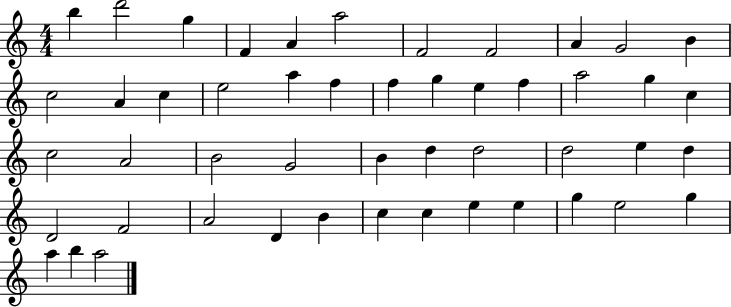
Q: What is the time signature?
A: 4/4